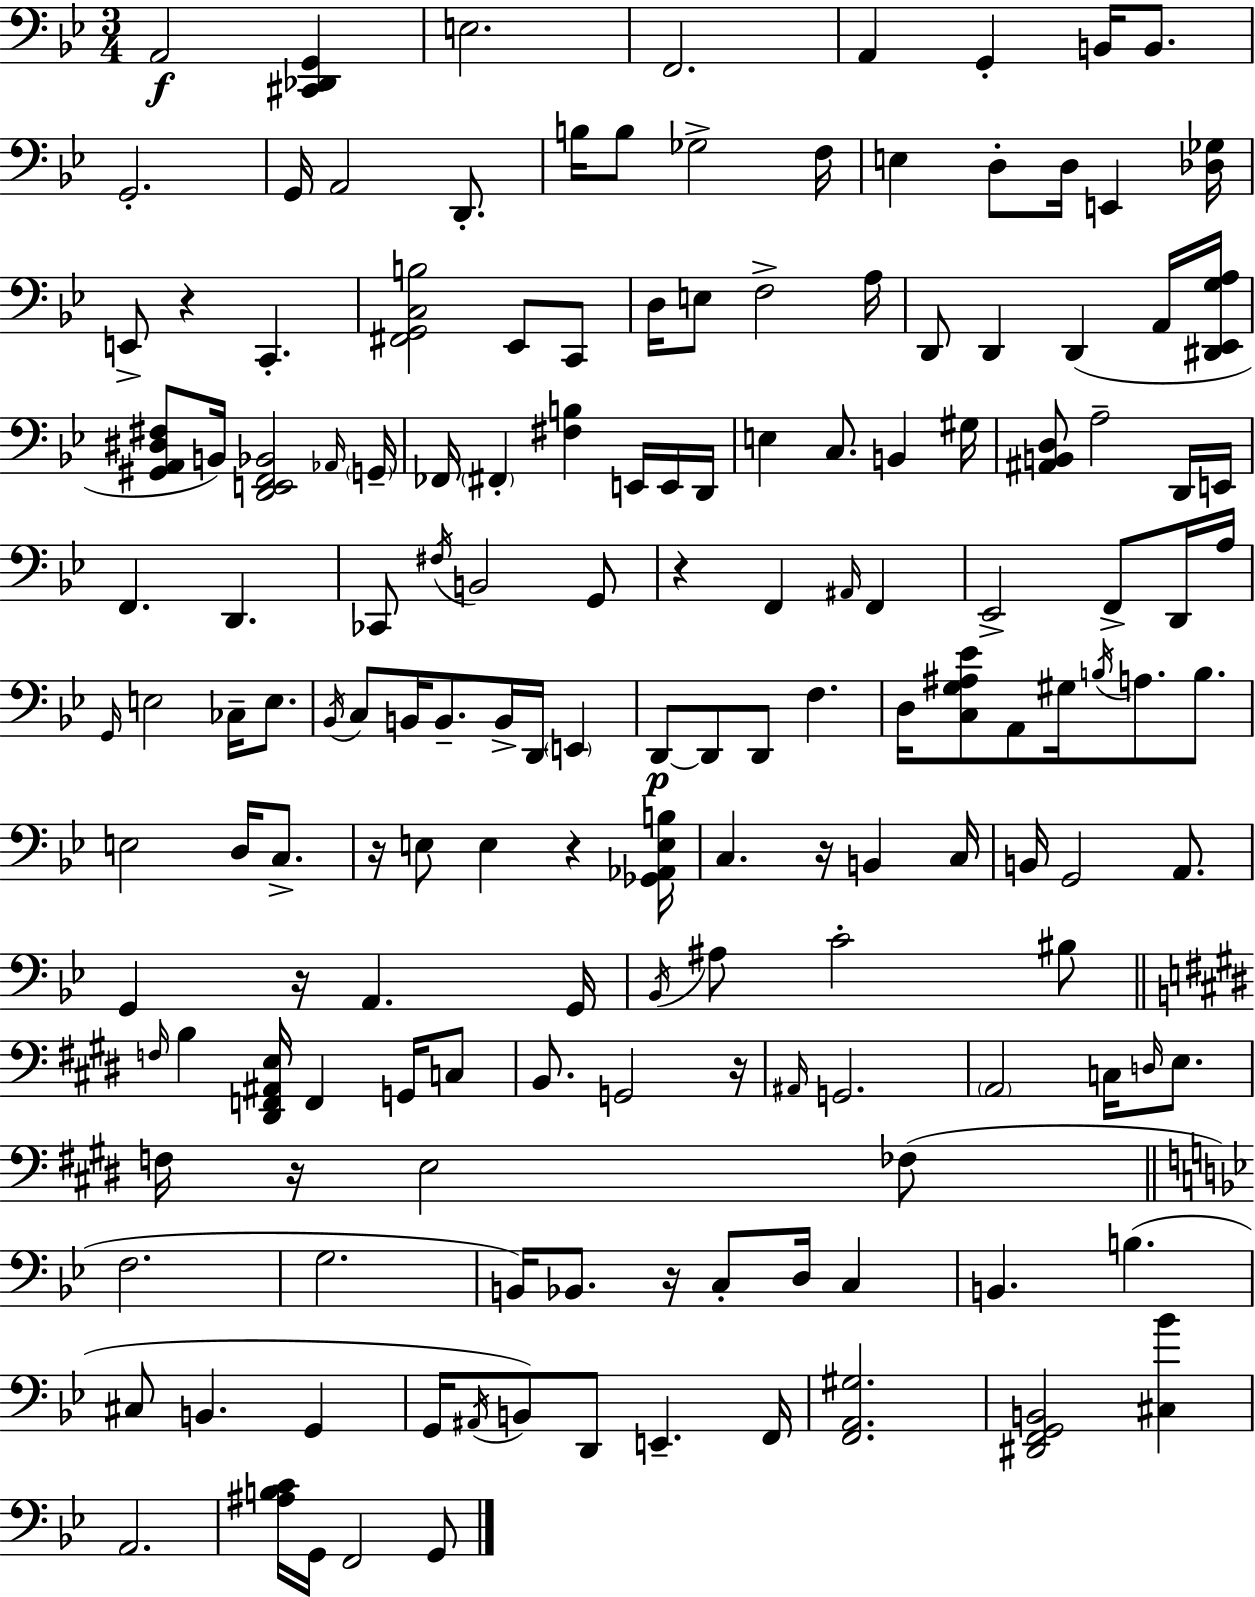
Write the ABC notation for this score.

X:1
T:
M:3/4
L:1/8
K:Bb clef=bass
!f!A,,4 [^C,,_D,,G,,]2 | =E,6 | F,,6 | A,,2 .G,,2 =B,,/2 =B,,3/2 |
.G,,6 | G,,/2 A,,4 .D,,3/2 | =B,/2 =B, !accent!_G,4 F,/2 | =E,2 .D, D,/2 =E,,2 [_D,_G,]/2 |
!accent!=E,, z2 .C,,3 | [^F,,G,,C,=B,]4 E,, C,, | D,/2 =E, !accent!F,4 A,/2 | D,, D,,2 (D,,2 A,,/2 [^D,,E,,G,A,]/2 |
[^G,,A,,^D,^F,] =B,,/2) [=D,,=E,,=F,,_B,,]4 {_A,,/2} !tenuto!=G,,/2 | _F,,/2 .^F,,2 [^F,=B,]2 =E,,/2 =E,,/2 D,,/2 | =E,2 C,3/2 =B,,2 ^G,/2 | [^A,,=B,,D,] !tenuto!=A,4 D,,/2 =E,,/2 |
F,,3 D,,3 | _C,, {/^F,/2} =B,,4 G,, | z2 F,,2 {^A,,/2} F,,2 | !accent!E,,4 !accent!F,, D,,/2 A,/2 |
{G,,/2} =E,4 !tenuto!_C,/2 =E,3/2 | {/B,,/2} C, =B,,/2 !tenuto!=B,,3/2 !accent!=B,,/2 D,,/2 =E,,2 | !p!D,,- D,, D,, F,3 | D,/2 [C,G,^A,E] =A,, ^G,/2 {/=B,/2} =A,3/2 =B,3/2 |
=E,4 D,/2 !accent!C,3/2 | z/2 =E, =E,2 z2 [_G,,_A,,=E,=B,]/2 | C,3 z/2 =B,,2 C,/2 | =B,,/2 G,,4 A,,3/2 |
G,,2 z/2 A,,3 G,,/2 | {/B,,/2} ^A, .C4 ^B, ||
K:E clef=bass
{=F,/2} B,2 [D,,=F,,^A,,E,]/2 =F,,2 =G,,/2 =C, | B,,3/2 =G,,4 z/2 | {^A,,/2} =G,,6 | A,,4 =C,/2 {=D,/2} E,3/2 |
=F,/2 z/2 E,4 (_F, ||
K:Gm clef=bass
F,6 | G,6 | =B,,/2) _B,,3/2 z/2 .C, D,/2 C,2 | =B,,3 (=B,3 |
^C, =B,,3 G,,2 | G,,/2 {/^A,,/2} =B,,) D,, !tenuto!=E,,3 F,,/2 | [F,,A,,^G,]6 | [^D,,F,,G,,=B,,]4 [^C,_B]2 |
A,,6 | [^A,=B,C]/2 G,,/2 F,,4 G,, |]